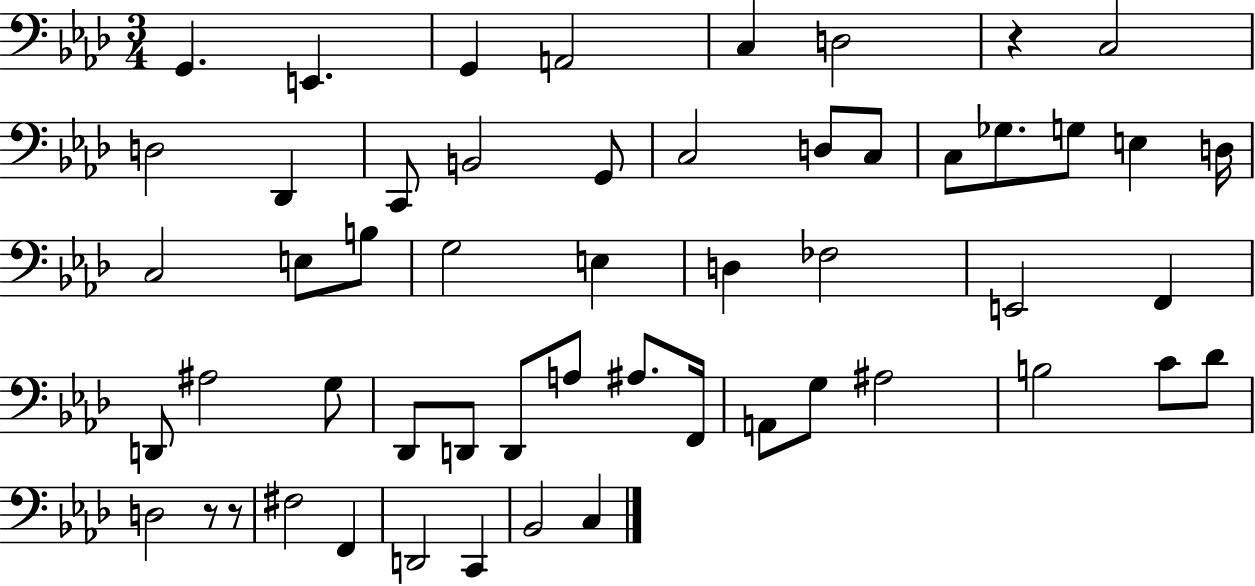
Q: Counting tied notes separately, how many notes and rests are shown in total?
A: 54